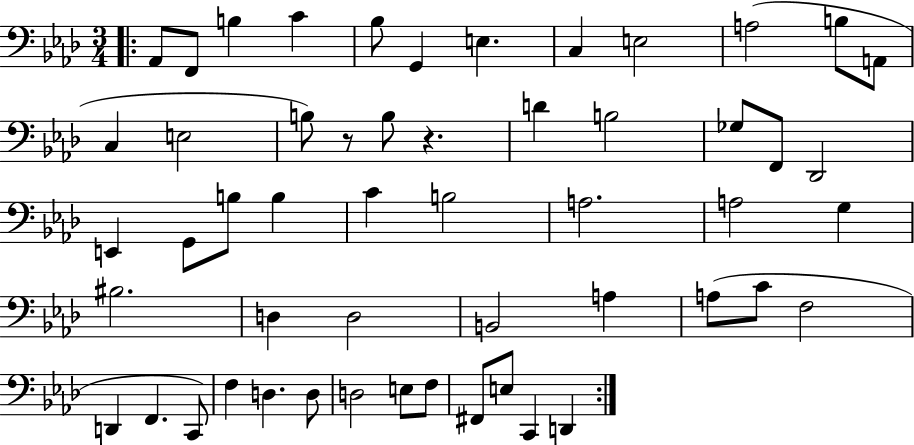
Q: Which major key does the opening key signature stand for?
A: Ab major